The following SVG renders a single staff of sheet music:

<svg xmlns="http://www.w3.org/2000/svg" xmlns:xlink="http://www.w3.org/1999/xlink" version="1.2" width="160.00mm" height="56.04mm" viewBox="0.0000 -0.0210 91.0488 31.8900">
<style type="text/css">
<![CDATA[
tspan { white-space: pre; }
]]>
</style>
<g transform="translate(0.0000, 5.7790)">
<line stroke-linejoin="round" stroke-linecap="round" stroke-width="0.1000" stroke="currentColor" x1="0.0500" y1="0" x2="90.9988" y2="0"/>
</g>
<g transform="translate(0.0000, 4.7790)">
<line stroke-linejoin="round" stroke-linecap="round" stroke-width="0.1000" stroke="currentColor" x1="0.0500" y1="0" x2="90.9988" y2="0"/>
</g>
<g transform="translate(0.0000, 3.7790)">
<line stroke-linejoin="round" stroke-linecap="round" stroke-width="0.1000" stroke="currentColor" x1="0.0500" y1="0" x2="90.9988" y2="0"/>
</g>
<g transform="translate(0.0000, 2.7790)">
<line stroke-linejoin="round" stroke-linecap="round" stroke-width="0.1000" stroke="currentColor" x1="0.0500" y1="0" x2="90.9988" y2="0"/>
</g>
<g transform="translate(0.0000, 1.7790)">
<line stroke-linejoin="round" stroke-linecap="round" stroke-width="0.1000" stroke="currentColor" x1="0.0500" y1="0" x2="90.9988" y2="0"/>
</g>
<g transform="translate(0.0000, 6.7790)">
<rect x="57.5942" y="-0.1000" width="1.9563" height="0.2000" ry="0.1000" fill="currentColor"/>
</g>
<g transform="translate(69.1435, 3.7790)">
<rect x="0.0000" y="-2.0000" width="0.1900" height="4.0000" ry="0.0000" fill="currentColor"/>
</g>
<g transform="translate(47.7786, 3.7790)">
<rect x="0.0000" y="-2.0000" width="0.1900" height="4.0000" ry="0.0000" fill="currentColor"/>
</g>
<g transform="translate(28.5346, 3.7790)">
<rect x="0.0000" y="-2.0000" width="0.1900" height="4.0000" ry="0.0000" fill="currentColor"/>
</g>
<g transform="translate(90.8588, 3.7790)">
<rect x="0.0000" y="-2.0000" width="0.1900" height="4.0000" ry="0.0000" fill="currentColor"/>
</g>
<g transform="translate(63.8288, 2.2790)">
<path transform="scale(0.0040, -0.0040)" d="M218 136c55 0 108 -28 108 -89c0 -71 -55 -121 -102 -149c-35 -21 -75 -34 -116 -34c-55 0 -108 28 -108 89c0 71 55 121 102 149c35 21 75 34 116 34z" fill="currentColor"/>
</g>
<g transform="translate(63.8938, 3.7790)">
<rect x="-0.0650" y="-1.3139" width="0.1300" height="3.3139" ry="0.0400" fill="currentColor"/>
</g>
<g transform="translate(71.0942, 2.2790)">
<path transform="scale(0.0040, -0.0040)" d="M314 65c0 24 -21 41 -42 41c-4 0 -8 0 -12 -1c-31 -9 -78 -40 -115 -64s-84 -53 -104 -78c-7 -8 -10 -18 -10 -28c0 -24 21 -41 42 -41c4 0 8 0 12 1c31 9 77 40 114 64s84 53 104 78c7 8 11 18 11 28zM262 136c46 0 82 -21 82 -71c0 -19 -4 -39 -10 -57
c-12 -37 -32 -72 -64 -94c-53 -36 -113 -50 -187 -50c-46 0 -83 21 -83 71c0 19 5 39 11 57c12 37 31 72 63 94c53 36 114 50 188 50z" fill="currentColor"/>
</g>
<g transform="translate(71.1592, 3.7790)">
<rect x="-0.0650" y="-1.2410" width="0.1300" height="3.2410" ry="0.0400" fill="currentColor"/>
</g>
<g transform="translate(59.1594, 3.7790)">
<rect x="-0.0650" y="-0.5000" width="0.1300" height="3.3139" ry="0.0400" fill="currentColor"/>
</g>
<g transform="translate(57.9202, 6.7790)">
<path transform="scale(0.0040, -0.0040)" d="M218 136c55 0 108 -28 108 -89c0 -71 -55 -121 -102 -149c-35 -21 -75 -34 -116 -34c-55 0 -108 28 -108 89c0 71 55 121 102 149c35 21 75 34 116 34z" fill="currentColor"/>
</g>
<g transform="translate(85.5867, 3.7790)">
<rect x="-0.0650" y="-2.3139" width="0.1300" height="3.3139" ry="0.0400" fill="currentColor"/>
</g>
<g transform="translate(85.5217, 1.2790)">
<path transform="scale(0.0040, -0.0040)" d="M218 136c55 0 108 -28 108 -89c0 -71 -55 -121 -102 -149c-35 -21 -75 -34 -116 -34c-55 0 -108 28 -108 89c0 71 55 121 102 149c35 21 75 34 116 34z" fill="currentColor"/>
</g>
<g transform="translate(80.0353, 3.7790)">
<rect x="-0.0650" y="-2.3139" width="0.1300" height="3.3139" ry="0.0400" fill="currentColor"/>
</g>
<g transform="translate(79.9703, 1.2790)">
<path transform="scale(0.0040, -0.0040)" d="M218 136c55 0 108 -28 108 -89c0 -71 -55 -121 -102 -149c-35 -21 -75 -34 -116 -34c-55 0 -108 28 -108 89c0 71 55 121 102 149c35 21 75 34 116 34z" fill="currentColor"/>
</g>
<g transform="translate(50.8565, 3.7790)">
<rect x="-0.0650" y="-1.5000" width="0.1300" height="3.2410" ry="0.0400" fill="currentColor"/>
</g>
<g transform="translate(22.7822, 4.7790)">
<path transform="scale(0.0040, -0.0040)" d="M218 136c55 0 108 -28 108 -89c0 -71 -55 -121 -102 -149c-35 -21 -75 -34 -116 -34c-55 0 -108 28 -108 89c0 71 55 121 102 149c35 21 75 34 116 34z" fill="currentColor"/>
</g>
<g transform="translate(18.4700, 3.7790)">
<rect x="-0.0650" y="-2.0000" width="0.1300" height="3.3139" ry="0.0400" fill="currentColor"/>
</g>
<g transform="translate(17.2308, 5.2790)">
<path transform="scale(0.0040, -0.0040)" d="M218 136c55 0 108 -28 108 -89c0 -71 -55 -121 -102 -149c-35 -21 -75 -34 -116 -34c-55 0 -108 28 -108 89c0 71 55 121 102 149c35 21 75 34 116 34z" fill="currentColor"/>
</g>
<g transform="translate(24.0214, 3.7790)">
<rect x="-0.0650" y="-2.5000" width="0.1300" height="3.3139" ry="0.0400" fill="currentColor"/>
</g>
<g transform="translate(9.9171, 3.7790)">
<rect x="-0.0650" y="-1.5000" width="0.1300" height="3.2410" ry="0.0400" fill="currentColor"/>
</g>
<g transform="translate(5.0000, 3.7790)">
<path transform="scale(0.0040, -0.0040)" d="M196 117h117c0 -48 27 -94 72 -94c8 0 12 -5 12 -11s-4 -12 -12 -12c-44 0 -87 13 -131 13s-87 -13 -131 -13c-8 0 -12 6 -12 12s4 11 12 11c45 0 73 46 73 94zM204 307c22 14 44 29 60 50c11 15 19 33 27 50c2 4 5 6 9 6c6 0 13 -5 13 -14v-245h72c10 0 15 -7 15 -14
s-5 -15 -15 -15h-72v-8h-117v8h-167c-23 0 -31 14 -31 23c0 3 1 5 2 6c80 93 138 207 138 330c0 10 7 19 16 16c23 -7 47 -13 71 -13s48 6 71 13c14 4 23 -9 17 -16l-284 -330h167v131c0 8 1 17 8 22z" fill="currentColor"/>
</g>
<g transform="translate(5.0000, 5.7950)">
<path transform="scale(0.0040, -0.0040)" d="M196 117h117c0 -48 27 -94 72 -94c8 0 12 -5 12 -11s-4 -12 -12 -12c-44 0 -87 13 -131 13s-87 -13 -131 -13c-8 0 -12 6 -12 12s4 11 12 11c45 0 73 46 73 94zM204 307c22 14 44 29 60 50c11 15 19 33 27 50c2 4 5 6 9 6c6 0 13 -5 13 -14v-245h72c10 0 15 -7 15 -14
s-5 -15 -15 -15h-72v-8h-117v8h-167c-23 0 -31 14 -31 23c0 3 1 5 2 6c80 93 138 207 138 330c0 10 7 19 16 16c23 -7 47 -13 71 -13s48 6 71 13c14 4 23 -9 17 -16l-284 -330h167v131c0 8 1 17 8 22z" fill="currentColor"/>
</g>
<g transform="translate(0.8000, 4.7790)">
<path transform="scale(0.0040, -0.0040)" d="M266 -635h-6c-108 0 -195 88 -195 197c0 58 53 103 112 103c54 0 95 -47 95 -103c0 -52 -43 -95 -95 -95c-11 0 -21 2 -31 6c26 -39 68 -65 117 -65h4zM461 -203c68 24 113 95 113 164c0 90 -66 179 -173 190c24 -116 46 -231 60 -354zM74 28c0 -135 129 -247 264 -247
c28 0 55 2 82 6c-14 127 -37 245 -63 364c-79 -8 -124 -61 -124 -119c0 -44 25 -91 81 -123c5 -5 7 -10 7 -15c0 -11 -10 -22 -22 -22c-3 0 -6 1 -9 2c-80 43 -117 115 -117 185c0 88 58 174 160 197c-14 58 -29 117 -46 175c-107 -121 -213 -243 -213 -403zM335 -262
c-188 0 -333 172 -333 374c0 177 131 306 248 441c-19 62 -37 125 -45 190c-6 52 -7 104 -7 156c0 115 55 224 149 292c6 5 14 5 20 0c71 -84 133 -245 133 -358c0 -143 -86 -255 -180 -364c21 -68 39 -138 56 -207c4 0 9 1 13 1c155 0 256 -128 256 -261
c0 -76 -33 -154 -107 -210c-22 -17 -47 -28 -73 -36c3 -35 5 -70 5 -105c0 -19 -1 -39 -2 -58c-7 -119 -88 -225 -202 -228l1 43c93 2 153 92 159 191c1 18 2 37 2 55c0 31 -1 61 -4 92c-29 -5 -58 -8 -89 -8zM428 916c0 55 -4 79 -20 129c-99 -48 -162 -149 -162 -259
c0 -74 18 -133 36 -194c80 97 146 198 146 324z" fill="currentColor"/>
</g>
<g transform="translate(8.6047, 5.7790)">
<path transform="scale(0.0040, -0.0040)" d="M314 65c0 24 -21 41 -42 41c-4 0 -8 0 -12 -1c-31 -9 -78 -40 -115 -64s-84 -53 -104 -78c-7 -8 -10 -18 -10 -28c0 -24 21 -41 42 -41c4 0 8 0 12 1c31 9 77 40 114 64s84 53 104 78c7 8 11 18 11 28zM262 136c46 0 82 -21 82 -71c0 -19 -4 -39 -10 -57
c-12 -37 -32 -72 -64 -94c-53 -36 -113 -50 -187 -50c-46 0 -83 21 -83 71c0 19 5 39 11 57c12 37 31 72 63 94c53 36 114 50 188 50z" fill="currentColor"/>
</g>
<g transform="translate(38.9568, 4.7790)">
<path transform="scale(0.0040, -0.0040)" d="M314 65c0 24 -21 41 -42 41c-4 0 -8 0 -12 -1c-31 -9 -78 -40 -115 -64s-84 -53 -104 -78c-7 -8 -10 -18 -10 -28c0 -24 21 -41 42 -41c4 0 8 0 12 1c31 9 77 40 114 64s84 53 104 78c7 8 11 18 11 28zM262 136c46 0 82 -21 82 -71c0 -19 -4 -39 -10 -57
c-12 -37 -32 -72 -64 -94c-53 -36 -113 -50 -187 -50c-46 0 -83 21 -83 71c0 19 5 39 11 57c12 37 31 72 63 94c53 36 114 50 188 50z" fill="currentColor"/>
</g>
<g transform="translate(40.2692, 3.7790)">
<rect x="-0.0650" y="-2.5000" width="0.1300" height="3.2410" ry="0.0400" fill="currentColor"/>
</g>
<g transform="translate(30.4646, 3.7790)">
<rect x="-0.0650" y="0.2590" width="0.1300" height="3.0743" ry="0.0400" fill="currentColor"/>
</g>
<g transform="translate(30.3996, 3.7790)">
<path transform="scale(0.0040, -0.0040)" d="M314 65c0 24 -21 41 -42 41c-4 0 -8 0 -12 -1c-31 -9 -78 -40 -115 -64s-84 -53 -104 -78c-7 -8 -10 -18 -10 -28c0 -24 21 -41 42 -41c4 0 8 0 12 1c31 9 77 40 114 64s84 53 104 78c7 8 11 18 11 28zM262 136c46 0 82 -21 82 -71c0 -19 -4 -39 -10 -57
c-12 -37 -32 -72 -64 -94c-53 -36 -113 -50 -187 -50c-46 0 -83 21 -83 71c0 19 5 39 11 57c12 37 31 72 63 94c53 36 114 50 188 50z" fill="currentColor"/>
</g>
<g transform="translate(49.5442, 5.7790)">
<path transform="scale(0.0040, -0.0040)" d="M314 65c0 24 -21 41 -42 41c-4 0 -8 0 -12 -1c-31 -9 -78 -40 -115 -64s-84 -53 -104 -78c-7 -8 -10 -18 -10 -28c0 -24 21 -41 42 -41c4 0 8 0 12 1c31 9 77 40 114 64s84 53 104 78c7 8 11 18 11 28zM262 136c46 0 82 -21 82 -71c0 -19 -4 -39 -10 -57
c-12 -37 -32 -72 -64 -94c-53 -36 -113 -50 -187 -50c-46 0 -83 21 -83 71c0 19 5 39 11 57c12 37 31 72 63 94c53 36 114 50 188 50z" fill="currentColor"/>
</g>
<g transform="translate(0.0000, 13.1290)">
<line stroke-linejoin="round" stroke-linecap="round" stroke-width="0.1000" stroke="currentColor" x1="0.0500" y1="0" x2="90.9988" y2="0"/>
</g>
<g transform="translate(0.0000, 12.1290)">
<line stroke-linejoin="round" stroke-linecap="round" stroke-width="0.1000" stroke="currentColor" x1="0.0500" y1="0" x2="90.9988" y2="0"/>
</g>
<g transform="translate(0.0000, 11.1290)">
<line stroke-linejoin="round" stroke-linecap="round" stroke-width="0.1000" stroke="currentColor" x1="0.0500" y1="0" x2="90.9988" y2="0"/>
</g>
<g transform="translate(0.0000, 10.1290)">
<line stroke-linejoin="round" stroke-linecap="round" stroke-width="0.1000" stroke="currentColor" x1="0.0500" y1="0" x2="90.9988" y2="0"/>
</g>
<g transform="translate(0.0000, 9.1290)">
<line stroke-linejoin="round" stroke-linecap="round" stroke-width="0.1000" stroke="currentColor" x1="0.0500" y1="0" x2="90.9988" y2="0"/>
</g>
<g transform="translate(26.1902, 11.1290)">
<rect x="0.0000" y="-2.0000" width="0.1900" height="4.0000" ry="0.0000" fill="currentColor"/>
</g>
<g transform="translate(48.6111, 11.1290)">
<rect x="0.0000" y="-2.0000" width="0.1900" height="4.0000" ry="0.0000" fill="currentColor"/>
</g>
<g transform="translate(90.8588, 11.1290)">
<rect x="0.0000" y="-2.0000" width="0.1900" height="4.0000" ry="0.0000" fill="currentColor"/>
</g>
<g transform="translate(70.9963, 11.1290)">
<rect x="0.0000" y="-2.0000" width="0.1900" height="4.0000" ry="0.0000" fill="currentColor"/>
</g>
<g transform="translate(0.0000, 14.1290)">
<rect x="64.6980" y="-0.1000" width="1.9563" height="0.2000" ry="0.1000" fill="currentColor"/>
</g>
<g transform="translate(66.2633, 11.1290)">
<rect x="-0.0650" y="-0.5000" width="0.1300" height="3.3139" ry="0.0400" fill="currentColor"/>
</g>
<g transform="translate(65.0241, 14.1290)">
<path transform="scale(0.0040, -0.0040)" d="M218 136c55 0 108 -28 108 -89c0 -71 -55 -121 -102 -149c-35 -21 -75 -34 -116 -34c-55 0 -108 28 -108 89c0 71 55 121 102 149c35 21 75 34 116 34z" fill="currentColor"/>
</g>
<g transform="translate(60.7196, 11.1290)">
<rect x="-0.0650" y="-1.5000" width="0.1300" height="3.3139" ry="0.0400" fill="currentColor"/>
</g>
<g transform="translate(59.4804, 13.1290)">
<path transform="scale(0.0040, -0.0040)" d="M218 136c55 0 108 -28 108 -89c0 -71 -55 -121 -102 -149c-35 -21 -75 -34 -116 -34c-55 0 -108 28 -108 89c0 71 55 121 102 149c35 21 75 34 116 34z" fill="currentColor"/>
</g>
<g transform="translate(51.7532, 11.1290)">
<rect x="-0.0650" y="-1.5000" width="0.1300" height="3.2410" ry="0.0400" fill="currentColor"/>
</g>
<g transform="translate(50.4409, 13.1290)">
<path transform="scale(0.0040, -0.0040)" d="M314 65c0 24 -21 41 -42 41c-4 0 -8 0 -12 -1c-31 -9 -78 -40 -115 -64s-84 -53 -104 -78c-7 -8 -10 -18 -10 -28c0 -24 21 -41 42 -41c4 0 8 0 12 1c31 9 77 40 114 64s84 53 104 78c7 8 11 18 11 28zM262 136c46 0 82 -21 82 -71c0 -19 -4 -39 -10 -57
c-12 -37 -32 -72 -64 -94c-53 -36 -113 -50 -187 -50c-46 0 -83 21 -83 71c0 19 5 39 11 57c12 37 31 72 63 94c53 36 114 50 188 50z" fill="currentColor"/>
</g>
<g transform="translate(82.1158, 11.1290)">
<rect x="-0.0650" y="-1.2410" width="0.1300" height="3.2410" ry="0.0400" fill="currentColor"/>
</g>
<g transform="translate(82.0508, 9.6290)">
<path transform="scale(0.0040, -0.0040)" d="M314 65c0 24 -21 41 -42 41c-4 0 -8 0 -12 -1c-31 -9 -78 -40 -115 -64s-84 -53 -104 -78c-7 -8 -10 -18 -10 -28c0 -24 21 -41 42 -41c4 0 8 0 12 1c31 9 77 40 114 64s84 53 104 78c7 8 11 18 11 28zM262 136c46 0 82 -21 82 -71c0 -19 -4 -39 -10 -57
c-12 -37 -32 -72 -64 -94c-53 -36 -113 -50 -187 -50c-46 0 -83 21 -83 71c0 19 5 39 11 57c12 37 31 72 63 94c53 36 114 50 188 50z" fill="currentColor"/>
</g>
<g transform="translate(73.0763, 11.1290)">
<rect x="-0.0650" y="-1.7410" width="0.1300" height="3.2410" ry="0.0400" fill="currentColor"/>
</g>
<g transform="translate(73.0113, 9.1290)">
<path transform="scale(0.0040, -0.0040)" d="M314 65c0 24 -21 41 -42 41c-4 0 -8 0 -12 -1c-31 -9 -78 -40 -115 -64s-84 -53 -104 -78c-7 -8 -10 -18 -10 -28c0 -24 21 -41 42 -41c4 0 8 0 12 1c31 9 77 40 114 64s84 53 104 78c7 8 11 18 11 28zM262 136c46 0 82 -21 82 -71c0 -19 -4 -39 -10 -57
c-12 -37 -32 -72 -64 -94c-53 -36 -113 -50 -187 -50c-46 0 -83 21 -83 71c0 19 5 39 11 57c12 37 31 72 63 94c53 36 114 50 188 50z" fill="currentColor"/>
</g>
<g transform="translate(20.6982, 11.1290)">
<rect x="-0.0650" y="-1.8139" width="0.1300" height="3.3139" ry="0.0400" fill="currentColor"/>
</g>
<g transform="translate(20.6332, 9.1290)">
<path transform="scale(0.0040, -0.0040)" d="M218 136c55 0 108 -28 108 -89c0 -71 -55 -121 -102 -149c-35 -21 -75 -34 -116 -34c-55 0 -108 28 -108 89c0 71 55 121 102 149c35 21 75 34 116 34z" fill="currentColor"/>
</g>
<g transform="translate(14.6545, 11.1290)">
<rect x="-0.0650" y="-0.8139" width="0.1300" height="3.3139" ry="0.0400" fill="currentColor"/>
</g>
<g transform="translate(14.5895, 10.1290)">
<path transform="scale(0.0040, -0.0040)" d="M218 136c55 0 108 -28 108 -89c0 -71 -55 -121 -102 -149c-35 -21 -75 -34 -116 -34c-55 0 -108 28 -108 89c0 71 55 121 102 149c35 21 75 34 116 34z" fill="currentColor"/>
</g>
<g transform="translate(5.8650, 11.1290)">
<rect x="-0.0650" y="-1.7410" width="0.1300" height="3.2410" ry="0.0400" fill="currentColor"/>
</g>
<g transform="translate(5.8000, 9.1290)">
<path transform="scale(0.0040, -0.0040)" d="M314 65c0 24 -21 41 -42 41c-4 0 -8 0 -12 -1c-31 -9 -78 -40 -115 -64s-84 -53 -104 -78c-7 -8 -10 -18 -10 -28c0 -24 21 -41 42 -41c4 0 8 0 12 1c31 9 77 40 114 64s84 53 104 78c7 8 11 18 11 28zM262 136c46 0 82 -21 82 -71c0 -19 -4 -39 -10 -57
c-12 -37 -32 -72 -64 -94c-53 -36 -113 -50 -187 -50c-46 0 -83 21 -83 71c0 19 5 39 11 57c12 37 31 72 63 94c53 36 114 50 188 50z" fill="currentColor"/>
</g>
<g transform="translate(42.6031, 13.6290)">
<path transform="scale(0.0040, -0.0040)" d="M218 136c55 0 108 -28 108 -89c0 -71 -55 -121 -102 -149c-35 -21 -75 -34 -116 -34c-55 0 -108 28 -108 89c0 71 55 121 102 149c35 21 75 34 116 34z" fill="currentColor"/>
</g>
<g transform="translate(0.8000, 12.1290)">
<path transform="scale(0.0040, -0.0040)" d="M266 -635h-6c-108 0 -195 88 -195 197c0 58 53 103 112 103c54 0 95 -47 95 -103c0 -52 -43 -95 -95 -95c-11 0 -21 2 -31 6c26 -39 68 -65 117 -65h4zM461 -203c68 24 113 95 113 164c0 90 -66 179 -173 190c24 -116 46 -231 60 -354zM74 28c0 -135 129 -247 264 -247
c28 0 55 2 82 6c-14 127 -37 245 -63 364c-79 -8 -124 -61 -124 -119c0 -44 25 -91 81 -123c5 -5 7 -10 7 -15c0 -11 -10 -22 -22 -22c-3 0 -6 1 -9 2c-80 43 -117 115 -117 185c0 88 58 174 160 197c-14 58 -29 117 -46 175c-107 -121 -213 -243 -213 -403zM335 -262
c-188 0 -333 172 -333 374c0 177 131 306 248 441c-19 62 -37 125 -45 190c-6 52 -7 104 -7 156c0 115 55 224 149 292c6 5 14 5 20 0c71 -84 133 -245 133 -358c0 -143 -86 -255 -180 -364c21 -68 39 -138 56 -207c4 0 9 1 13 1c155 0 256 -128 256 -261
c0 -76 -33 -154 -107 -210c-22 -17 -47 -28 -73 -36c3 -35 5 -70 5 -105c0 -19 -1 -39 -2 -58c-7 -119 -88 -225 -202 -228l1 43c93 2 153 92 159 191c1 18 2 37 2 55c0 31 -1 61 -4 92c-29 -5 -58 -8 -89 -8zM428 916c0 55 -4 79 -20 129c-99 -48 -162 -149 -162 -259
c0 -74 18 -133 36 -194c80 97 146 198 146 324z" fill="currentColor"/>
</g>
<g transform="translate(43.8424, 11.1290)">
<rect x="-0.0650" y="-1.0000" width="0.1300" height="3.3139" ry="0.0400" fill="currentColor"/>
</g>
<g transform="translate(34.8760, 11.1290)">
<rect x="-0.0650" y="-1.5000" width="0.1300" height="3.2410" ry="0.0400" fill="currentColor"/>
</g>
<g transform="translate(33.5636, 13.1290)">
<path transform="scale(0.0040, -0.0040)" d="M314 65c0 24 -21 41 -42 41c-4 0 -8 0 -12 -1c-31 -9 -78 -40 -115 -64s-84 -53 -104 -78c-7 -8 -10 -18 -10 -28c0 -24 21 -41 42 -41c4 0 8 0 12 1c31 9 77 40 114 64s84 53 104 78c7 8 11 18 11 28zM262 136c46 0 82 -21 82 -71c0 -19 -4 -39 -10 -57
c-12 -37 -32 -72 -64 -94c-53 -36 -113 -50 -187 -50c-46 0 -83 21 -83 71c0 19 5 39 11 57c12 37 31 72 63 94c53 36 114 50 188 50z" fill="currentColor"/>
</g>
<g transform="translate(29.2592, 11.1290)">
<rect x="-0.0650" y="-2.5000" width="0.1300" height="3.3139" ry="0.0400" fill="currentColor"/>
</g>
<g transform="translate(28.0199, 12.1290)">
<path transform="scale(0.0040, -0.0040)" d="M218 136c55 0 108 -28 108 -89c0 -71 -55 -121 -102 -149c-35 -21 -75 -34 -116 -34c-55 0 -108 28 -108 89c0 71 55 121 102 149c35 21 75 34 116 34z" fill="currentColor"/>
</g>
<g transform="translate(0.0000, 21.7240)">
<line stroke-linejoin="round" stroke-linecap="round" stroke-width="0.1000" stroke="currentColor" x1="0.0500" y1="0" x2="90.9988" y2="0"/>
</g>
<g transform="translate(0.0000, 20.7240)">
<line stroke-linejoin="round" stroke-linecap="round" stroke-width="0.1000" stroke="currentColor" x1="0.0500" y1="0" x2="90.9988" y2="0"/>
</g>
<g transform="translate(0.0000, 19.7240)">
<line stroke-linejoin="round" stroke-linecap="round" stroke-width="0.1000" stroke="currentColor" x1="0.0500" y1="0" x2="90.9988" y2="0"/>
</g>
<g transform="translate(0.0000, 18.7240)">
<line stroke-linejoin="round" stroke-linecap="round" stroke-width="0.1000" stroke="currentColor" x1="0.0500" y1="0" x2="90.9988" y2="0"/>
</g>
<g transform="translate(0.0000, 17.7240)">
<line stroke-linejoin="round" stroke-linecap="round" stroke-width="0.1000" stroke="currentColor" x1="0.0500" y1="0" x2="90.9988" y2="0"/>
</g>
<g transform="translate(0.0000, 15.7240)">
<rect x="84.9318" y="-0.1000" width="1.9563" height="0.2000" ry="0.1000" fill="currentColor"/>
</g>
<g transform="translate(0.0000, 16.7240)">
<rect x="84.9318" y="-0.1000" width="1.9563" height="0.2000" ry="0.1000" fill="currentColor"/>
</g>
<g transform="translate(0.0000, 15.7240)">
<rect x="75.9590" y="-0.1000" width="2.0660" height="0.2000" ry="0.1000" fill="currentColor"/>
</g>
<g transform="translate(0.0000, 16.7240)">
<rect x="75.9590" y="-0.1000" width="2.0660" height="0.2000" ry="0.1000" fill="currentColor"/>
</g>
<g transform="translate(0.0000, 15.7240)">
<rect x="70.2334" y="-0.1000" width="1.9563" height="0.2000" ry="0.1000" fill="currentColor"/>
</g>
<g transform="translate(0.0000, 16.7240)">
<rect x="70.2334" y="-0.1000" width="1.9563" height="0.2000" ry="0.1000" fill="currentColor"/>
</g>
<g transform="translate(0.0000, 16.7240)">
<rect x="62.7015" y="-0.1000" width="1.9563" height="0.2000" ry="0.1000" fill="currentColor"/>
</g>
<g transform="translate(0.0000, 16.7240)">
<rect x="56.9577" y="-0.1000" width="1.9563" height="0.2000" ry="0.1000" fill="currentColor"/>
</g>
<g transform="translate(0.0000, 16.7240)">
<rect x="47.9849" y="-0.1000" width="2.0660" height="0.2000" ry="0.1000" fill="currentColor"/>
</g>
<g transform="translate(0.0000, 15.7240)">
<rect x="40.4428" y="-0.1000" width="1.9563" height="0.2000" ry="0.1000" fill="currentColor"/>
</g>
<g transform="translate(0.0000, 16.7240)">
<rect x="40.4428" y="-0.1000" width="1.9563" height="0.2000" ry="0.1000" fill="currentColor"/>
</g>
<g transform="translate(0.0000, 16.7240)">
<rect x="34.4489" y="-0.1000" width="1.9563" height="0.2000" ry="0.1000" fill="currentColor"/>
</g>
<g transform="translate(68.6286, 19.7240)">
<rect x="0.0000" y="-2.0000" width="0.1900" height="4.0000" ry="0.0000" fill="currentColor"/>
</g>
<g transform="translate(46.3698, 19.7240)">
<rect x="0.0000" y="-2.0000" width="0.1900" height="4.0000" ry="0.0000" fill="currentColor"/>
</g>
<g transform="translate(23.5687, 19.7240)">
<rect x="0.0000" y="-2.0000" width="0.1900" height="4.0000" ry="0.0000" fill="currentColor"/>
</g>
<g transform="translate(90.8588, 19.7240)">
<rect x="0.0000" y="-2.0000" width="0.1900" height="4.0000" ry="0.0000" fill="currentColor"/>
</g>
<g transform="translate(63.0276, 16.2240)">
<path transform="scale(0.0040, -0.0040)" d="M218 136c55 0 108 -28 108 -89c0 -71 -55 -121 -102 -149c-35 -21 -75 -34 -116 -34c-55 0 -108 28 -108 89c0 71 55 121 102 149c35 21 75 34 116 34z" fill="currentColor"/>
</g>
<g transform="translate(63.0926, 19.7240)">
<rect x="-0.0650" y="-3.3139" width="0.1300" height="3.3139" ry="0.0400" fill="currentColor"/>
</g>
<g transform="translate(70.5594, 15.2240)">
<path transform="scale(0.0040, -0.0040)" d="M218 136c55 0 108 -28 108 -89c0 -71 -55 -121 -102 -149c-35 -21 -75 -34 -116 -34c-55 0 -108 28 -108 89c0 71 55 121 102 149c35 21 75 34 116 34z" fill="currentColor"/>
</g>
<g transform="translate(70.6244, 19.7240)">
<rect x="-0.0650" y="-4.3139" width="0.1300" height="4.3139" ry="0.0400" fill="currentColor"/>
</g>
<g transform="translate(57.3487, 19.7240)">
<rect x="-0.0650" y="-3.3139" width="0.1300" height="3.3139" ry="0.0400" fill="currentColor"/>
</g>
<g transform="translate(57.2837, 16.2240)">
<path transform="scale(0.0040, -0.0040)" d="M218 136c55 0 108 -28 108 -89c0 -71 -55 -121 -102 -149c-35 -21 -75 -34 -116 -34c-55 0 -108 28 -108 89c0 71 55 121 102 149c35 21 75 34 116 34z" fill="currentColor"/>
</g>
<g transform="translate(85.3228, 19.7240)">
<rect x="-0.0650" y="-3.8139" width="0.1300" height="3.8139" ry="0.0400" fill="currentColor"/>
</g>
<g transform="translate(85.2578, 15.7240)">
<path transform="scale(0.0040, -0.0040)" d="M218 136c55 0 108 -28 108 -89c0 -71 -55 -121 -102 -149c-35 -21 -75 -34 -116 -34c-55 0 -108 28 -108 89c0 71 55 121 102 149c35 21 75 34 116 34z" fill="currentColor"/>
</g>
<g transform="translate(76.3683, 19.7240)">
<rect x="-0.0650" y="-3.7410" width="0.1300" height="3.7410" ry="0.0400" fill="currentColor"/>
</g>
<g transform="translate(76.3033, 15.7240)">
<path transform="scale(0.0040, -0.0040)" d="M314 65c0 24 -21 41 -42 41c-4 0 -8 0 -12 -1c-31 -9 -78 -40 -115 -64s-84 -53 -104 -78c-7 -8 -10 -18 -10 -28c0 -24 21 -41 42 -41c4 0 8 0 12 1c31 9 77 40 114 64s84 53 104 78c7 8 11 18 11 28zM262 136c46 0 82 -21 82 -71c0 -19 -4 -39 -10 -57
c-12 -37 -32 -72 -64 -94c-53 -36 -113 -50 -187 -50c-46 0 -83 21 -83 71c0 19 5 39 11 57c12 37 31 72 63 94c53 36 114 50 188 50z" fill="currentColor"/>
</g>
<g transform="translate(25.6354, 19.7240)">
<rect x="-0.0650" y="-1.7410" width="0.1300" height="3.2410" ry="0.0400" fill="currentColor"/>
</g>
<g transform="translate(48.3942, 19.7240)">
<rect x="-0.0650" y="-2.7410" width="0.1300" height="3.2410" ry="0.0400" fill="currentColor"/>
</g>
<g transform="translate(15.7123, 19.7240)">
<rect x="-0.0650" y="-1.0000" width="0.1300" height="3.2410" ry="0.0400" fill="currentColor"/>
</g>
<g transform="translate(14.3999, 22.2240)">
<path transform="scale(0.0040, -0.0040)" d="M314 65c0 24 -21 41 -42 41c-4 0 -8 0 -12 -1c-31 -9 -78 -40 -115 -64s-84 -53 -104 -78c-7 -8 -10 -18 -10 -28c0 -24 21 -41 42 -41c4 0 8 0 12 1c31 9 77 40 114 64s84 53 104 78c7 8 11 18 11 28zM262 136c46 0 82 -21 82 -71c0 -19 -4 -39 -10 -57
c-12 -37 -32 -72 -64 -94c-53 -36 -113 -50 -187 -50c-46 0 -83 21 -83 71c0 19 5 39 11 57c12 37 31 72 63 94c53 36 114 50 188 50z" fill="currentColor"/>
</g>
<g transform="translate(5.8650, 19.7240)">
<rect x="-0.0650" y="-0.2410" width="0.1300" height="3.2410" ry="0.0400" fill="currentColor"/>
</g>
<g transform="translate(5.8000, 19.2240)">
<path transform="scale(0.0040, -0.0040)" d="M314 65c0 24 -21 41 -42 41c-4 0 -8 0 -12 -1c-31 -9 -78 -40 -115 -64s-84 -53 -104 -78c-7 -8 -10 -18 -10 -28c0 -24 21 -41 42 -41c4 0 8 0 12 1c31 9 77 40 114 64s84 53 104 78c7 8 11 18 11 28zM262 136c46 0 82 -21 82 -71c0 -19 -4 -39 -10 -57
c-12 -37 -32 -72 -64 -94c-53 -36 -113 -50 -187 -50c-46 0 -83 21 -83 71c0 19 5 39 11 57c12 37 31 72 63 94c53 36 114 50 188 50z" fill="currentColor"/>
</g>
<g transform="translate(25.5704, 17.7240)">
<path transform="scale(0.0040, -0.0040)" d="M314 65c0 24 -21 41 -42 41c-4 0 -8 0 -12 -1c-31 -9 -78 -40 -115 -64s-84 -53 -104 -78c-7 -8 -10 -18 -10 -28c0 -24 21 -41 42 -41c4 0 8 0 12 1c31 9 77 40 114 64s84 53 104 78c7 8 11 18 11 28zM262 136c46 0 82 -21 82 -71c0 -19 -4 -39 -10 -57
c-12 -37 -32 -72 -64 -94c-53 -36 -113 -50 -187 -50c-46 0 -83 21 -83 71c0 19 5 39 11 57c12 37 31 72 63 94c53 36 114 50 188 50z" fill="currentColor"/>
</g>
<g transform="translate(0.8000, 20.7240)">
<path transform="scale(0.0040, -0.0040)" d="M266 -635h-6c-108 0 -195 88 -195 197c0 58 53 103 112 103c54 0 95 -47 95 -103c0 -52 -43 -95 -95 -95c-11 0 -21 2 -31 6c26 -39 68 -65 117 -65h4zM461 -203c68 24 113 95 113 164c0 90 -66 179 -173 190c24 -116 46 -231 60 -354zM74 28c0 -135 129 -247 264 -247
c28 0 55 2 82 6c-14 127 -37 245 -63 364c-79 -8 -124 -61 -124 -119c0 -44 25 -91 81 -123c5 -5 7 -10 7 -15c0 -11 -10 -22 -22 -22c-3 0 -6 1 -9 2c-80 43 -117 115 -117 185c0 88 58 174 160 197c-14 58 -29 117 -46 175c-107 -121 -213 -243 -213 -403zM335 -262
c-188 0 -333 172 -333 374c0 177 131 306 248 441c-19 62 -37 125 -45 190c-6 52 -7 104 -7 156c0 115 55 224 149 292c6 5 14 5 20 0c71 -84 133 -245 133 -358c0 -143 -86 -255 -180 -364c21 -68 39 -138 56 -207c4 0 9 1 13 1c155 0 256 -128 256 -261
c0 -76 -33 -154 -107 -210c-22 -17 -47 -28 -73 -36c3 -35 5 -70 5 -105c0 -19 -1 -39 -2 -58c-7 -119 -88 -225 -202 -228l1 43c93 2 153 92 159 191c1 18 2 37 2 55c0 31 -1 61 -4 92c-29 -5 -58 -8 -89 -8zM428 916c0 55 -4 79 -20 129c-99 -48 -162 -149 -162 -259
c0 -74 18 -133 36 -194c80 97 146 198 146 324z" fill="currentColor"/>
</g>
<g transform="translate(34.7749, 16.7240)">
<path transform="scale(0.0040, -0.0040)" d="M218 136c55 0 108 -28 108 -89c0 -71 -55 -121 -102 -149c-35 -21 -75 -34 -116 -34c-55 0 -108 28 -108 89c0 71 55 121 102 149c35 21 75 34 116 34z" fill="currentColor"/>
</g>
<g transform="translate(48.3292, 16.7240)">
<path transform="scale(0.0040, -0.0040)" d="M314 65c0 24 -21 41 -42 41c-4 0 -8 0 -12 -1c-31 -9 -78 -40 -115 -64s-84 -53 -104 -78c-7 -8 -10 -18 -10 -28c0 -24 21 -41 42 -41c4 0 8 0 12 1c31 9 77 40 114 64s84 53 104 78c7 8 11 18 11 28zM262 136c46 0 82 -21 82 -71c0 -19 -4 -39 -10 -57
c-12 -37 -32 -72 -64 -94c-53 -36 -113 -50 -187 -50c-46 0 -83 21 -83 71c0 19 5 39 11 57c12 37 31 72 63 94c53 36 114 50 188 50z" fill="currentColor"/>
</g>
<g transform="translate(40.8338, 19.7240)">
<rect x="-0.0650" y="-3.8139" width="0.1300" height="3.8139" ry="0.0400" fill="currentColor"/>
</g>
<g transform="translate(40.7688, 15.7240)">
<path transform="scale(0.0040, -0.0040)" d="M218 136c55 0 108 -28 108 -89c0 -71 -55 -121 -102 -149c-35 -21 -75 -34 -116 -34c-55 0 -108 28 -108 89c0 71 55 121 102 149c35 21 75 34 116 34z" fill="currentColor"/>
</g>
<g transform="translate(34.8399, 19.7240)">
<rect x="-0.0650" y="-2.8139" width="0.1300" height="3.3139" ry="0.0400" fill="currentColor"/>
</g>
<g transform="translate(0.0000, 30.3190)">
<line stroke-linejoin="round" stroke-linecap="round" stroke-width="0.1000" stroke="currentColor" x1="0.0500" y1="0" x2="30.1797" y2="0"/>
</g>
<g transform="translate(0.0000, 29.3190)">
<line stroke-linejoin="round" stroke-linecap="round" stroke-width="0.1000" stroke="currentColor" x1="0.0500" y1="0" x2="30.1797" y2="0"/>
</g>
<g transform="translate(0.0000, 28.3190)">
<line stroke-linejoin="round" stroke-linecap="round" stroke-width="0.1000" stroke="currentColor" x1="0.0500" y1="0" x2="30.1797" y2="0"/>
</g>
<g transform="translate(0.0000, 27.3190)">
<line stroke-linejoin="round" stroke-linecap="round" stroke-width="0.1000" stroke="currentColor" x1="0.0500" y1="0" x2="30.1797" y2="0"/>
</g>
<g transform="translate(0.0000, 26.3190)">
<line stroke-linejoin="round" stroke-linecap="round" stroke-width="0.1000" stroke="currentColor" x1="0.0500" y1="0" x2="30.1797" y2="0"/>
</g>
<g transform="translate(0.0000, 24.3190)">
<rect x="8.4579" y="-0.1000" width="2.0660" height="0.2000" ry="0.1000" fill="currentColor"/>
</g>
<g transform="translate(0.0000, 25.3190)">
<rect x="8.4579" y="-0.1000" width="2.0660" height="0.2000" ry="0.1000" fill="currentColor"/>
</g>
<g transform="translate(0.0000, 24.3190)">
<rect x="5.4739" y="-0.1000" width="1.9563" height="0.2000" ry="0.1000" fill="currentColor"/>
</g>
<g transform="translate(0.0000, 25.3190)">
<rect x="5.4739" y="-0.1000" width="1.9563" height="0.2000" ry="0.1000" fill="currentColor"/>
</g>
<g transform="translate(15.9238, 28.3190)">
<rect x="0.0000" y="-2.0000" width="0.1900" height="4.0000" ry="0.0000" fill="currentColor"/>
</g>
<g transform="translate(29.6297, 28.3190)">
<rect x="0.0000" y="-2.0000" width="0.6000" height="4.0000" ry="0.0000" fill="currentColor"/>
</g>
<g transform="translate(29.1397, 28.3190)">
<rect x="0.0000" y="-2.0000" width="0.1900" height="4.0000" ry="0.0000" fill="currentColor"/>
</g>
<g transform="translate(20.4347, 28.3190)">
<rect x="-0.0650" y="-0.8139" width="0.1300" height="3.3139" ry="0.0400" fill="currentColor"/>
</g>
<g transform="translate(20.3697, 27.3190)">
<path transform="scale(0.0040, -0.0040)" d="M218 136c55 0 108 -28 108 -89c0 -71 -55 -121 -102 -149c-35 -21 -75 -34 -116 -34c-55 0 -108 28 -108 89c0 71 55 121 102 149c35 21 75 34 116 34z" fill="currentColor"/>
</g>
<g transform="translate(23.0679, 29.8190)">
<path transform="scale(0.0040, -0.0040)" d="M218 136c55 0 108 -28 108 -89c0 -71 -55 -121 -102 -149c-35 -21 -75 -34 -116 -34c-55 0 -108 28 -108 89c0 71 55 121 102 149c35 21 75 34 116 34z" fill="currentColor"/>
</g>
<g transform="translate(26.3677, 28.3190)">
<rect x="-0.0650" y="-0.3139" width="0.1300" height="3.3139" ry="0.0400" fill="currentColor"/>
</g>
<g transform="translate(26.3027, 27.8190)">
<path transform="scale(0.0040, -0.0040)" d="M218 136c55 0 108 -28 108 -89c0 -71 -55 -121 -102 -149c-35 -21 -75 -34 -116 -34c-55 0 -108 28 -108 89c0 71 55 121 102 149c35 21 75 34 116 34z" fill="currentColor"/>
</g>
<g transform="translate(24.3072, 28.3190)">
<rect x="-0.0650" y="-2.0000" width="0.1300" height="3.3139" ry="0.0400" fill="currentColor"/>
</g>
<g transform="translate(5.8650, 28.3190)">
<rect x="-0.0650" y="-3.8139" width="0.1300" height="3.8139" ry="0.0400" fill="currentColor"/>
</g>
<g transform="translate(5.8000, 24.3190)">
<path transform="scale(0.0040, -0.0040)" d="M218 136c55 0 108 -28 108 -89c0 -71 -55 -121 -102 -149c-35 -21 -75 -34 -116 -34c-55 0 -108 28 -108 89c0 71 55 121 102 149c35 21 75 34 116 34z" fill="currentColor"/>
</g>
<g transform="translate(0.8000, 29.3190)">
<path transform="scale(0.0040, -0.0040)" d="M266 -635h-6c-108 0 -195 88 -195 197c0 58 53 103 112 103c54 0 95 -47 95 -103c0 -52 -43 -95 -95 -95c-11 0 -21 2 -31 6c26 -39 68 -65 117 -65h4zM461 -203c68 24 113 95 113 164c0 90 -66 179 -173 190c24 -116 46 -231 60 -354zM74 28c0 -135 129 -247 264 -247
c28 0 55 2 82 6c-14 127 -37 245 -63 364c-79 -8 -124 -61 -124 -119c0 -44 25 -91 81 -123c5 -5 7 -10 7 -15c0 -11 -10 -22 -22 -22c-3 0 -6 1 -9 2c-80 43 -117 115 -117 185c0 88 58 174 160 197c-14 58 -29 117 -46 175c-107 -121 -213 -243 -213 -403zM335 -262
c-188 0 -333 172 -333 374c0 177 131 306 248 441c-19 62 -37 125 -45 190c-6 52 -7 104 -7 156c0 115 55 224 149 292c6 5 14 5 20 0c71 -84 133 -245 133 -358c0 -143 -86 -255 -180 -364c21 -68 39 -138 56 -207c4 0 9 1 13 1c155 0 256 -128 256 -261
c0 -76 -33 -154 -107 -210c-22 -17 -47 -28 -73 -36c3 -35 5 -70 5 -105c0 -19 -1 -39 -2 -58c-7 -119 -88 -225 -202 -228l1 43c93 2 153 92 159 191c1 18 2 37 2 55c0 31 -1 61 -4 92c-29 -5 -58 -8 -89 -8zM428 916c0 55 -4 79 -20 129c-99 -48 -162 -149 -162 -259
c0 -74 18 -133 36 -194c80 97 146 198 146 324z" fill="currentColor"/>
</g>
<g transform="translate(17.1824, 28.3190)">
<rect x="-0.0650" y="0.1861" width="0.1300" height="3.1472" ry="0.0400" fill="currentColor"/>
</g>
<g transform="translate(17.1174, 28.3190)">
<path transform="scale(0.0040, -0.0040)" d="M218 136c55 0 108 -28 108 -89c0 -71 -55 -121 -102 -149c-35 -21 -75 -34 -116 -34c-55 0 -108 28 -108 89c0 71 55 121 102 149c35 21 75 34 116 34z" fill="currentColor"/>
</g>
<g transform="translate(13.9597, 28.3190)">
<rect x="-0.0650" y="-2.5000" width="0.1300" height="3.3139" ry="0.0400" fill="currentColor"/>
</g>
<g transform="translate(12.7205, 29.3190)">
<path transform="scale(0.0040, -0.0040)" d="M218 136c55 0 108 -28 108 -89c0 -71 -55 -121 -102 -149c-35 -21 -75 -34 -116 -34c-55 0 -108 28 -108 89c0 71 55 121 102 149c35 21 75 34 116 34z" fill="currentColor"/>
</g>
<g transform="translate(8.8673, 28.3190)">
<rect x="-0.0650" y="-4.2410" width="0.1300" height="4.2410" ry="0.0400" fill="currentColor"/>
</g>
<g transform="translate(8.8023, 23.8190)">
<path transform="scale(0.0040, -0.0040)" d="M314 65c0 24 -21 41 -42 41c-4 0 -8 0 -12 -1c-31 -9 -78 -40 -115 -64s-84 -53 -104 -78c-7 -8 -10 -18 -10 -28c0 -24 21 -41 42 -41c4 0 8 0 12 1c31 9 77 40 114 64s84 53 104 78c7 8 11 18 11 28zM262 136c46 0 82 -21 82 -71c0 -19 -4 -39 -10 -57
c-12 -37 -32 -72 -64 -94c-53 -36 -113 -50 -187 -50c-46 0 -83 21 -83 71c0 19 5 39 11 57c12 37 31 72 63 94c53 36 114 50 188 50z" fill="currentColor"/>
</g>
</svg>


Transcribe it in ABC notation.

X:1
T:
M:4/4
L:1/8
K:C
E4 F2 G2 | B4 G4 | E4 C2 e2 | e4 g2 g2 |
f4 d2 f2 | G2 E4 D2 | E4 E2 C2 | f4 e4 |
c4 D4 | f4 a2 c'2 | a4 b2 b2 | d'2 c'4 c'2 |
c'2 d'4 G2 | B2 d2 F2 c2 |]